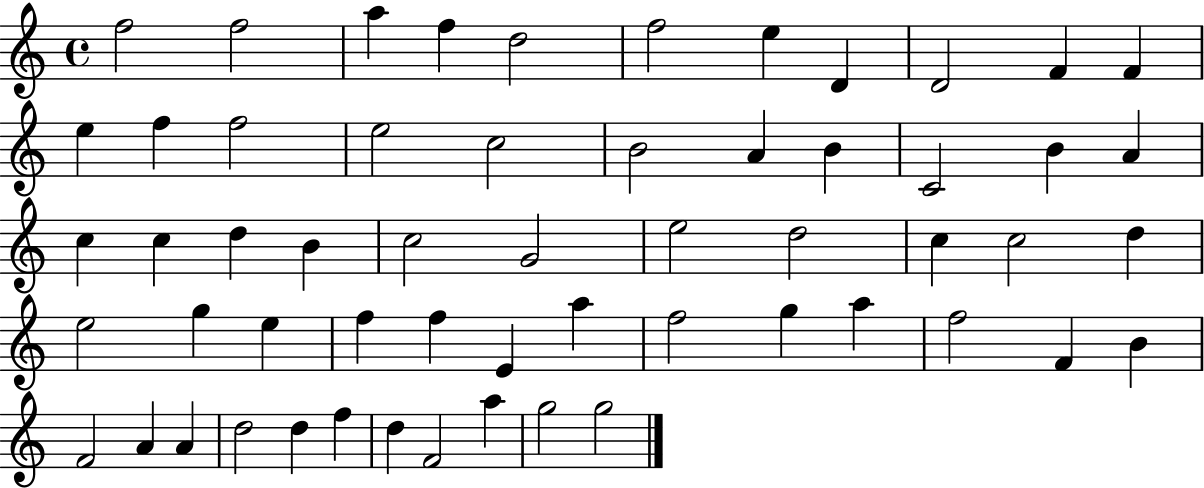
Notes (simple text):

F5/h F5/h A5/q F5/q D5/h F5/h E5/q D4/q D4/h F4/q F4/q E5/q F5/q F5/h E5/h C5/h B4/h A4/q B4/q C4/h B4/q A4/q C5/q C5/q D5/q B4/q C5/h G4/h E5/h D5/h C5/q C5/h D5/q E5/h G5/q E5/q F5/q F5/q E4/q A5/q F5/h G5/q A5/q F5/h F4/q B4/q F4/h A4/q A4/q D5/h D5/q F5/q D5/q F4/h A5/q G5/h G5/h